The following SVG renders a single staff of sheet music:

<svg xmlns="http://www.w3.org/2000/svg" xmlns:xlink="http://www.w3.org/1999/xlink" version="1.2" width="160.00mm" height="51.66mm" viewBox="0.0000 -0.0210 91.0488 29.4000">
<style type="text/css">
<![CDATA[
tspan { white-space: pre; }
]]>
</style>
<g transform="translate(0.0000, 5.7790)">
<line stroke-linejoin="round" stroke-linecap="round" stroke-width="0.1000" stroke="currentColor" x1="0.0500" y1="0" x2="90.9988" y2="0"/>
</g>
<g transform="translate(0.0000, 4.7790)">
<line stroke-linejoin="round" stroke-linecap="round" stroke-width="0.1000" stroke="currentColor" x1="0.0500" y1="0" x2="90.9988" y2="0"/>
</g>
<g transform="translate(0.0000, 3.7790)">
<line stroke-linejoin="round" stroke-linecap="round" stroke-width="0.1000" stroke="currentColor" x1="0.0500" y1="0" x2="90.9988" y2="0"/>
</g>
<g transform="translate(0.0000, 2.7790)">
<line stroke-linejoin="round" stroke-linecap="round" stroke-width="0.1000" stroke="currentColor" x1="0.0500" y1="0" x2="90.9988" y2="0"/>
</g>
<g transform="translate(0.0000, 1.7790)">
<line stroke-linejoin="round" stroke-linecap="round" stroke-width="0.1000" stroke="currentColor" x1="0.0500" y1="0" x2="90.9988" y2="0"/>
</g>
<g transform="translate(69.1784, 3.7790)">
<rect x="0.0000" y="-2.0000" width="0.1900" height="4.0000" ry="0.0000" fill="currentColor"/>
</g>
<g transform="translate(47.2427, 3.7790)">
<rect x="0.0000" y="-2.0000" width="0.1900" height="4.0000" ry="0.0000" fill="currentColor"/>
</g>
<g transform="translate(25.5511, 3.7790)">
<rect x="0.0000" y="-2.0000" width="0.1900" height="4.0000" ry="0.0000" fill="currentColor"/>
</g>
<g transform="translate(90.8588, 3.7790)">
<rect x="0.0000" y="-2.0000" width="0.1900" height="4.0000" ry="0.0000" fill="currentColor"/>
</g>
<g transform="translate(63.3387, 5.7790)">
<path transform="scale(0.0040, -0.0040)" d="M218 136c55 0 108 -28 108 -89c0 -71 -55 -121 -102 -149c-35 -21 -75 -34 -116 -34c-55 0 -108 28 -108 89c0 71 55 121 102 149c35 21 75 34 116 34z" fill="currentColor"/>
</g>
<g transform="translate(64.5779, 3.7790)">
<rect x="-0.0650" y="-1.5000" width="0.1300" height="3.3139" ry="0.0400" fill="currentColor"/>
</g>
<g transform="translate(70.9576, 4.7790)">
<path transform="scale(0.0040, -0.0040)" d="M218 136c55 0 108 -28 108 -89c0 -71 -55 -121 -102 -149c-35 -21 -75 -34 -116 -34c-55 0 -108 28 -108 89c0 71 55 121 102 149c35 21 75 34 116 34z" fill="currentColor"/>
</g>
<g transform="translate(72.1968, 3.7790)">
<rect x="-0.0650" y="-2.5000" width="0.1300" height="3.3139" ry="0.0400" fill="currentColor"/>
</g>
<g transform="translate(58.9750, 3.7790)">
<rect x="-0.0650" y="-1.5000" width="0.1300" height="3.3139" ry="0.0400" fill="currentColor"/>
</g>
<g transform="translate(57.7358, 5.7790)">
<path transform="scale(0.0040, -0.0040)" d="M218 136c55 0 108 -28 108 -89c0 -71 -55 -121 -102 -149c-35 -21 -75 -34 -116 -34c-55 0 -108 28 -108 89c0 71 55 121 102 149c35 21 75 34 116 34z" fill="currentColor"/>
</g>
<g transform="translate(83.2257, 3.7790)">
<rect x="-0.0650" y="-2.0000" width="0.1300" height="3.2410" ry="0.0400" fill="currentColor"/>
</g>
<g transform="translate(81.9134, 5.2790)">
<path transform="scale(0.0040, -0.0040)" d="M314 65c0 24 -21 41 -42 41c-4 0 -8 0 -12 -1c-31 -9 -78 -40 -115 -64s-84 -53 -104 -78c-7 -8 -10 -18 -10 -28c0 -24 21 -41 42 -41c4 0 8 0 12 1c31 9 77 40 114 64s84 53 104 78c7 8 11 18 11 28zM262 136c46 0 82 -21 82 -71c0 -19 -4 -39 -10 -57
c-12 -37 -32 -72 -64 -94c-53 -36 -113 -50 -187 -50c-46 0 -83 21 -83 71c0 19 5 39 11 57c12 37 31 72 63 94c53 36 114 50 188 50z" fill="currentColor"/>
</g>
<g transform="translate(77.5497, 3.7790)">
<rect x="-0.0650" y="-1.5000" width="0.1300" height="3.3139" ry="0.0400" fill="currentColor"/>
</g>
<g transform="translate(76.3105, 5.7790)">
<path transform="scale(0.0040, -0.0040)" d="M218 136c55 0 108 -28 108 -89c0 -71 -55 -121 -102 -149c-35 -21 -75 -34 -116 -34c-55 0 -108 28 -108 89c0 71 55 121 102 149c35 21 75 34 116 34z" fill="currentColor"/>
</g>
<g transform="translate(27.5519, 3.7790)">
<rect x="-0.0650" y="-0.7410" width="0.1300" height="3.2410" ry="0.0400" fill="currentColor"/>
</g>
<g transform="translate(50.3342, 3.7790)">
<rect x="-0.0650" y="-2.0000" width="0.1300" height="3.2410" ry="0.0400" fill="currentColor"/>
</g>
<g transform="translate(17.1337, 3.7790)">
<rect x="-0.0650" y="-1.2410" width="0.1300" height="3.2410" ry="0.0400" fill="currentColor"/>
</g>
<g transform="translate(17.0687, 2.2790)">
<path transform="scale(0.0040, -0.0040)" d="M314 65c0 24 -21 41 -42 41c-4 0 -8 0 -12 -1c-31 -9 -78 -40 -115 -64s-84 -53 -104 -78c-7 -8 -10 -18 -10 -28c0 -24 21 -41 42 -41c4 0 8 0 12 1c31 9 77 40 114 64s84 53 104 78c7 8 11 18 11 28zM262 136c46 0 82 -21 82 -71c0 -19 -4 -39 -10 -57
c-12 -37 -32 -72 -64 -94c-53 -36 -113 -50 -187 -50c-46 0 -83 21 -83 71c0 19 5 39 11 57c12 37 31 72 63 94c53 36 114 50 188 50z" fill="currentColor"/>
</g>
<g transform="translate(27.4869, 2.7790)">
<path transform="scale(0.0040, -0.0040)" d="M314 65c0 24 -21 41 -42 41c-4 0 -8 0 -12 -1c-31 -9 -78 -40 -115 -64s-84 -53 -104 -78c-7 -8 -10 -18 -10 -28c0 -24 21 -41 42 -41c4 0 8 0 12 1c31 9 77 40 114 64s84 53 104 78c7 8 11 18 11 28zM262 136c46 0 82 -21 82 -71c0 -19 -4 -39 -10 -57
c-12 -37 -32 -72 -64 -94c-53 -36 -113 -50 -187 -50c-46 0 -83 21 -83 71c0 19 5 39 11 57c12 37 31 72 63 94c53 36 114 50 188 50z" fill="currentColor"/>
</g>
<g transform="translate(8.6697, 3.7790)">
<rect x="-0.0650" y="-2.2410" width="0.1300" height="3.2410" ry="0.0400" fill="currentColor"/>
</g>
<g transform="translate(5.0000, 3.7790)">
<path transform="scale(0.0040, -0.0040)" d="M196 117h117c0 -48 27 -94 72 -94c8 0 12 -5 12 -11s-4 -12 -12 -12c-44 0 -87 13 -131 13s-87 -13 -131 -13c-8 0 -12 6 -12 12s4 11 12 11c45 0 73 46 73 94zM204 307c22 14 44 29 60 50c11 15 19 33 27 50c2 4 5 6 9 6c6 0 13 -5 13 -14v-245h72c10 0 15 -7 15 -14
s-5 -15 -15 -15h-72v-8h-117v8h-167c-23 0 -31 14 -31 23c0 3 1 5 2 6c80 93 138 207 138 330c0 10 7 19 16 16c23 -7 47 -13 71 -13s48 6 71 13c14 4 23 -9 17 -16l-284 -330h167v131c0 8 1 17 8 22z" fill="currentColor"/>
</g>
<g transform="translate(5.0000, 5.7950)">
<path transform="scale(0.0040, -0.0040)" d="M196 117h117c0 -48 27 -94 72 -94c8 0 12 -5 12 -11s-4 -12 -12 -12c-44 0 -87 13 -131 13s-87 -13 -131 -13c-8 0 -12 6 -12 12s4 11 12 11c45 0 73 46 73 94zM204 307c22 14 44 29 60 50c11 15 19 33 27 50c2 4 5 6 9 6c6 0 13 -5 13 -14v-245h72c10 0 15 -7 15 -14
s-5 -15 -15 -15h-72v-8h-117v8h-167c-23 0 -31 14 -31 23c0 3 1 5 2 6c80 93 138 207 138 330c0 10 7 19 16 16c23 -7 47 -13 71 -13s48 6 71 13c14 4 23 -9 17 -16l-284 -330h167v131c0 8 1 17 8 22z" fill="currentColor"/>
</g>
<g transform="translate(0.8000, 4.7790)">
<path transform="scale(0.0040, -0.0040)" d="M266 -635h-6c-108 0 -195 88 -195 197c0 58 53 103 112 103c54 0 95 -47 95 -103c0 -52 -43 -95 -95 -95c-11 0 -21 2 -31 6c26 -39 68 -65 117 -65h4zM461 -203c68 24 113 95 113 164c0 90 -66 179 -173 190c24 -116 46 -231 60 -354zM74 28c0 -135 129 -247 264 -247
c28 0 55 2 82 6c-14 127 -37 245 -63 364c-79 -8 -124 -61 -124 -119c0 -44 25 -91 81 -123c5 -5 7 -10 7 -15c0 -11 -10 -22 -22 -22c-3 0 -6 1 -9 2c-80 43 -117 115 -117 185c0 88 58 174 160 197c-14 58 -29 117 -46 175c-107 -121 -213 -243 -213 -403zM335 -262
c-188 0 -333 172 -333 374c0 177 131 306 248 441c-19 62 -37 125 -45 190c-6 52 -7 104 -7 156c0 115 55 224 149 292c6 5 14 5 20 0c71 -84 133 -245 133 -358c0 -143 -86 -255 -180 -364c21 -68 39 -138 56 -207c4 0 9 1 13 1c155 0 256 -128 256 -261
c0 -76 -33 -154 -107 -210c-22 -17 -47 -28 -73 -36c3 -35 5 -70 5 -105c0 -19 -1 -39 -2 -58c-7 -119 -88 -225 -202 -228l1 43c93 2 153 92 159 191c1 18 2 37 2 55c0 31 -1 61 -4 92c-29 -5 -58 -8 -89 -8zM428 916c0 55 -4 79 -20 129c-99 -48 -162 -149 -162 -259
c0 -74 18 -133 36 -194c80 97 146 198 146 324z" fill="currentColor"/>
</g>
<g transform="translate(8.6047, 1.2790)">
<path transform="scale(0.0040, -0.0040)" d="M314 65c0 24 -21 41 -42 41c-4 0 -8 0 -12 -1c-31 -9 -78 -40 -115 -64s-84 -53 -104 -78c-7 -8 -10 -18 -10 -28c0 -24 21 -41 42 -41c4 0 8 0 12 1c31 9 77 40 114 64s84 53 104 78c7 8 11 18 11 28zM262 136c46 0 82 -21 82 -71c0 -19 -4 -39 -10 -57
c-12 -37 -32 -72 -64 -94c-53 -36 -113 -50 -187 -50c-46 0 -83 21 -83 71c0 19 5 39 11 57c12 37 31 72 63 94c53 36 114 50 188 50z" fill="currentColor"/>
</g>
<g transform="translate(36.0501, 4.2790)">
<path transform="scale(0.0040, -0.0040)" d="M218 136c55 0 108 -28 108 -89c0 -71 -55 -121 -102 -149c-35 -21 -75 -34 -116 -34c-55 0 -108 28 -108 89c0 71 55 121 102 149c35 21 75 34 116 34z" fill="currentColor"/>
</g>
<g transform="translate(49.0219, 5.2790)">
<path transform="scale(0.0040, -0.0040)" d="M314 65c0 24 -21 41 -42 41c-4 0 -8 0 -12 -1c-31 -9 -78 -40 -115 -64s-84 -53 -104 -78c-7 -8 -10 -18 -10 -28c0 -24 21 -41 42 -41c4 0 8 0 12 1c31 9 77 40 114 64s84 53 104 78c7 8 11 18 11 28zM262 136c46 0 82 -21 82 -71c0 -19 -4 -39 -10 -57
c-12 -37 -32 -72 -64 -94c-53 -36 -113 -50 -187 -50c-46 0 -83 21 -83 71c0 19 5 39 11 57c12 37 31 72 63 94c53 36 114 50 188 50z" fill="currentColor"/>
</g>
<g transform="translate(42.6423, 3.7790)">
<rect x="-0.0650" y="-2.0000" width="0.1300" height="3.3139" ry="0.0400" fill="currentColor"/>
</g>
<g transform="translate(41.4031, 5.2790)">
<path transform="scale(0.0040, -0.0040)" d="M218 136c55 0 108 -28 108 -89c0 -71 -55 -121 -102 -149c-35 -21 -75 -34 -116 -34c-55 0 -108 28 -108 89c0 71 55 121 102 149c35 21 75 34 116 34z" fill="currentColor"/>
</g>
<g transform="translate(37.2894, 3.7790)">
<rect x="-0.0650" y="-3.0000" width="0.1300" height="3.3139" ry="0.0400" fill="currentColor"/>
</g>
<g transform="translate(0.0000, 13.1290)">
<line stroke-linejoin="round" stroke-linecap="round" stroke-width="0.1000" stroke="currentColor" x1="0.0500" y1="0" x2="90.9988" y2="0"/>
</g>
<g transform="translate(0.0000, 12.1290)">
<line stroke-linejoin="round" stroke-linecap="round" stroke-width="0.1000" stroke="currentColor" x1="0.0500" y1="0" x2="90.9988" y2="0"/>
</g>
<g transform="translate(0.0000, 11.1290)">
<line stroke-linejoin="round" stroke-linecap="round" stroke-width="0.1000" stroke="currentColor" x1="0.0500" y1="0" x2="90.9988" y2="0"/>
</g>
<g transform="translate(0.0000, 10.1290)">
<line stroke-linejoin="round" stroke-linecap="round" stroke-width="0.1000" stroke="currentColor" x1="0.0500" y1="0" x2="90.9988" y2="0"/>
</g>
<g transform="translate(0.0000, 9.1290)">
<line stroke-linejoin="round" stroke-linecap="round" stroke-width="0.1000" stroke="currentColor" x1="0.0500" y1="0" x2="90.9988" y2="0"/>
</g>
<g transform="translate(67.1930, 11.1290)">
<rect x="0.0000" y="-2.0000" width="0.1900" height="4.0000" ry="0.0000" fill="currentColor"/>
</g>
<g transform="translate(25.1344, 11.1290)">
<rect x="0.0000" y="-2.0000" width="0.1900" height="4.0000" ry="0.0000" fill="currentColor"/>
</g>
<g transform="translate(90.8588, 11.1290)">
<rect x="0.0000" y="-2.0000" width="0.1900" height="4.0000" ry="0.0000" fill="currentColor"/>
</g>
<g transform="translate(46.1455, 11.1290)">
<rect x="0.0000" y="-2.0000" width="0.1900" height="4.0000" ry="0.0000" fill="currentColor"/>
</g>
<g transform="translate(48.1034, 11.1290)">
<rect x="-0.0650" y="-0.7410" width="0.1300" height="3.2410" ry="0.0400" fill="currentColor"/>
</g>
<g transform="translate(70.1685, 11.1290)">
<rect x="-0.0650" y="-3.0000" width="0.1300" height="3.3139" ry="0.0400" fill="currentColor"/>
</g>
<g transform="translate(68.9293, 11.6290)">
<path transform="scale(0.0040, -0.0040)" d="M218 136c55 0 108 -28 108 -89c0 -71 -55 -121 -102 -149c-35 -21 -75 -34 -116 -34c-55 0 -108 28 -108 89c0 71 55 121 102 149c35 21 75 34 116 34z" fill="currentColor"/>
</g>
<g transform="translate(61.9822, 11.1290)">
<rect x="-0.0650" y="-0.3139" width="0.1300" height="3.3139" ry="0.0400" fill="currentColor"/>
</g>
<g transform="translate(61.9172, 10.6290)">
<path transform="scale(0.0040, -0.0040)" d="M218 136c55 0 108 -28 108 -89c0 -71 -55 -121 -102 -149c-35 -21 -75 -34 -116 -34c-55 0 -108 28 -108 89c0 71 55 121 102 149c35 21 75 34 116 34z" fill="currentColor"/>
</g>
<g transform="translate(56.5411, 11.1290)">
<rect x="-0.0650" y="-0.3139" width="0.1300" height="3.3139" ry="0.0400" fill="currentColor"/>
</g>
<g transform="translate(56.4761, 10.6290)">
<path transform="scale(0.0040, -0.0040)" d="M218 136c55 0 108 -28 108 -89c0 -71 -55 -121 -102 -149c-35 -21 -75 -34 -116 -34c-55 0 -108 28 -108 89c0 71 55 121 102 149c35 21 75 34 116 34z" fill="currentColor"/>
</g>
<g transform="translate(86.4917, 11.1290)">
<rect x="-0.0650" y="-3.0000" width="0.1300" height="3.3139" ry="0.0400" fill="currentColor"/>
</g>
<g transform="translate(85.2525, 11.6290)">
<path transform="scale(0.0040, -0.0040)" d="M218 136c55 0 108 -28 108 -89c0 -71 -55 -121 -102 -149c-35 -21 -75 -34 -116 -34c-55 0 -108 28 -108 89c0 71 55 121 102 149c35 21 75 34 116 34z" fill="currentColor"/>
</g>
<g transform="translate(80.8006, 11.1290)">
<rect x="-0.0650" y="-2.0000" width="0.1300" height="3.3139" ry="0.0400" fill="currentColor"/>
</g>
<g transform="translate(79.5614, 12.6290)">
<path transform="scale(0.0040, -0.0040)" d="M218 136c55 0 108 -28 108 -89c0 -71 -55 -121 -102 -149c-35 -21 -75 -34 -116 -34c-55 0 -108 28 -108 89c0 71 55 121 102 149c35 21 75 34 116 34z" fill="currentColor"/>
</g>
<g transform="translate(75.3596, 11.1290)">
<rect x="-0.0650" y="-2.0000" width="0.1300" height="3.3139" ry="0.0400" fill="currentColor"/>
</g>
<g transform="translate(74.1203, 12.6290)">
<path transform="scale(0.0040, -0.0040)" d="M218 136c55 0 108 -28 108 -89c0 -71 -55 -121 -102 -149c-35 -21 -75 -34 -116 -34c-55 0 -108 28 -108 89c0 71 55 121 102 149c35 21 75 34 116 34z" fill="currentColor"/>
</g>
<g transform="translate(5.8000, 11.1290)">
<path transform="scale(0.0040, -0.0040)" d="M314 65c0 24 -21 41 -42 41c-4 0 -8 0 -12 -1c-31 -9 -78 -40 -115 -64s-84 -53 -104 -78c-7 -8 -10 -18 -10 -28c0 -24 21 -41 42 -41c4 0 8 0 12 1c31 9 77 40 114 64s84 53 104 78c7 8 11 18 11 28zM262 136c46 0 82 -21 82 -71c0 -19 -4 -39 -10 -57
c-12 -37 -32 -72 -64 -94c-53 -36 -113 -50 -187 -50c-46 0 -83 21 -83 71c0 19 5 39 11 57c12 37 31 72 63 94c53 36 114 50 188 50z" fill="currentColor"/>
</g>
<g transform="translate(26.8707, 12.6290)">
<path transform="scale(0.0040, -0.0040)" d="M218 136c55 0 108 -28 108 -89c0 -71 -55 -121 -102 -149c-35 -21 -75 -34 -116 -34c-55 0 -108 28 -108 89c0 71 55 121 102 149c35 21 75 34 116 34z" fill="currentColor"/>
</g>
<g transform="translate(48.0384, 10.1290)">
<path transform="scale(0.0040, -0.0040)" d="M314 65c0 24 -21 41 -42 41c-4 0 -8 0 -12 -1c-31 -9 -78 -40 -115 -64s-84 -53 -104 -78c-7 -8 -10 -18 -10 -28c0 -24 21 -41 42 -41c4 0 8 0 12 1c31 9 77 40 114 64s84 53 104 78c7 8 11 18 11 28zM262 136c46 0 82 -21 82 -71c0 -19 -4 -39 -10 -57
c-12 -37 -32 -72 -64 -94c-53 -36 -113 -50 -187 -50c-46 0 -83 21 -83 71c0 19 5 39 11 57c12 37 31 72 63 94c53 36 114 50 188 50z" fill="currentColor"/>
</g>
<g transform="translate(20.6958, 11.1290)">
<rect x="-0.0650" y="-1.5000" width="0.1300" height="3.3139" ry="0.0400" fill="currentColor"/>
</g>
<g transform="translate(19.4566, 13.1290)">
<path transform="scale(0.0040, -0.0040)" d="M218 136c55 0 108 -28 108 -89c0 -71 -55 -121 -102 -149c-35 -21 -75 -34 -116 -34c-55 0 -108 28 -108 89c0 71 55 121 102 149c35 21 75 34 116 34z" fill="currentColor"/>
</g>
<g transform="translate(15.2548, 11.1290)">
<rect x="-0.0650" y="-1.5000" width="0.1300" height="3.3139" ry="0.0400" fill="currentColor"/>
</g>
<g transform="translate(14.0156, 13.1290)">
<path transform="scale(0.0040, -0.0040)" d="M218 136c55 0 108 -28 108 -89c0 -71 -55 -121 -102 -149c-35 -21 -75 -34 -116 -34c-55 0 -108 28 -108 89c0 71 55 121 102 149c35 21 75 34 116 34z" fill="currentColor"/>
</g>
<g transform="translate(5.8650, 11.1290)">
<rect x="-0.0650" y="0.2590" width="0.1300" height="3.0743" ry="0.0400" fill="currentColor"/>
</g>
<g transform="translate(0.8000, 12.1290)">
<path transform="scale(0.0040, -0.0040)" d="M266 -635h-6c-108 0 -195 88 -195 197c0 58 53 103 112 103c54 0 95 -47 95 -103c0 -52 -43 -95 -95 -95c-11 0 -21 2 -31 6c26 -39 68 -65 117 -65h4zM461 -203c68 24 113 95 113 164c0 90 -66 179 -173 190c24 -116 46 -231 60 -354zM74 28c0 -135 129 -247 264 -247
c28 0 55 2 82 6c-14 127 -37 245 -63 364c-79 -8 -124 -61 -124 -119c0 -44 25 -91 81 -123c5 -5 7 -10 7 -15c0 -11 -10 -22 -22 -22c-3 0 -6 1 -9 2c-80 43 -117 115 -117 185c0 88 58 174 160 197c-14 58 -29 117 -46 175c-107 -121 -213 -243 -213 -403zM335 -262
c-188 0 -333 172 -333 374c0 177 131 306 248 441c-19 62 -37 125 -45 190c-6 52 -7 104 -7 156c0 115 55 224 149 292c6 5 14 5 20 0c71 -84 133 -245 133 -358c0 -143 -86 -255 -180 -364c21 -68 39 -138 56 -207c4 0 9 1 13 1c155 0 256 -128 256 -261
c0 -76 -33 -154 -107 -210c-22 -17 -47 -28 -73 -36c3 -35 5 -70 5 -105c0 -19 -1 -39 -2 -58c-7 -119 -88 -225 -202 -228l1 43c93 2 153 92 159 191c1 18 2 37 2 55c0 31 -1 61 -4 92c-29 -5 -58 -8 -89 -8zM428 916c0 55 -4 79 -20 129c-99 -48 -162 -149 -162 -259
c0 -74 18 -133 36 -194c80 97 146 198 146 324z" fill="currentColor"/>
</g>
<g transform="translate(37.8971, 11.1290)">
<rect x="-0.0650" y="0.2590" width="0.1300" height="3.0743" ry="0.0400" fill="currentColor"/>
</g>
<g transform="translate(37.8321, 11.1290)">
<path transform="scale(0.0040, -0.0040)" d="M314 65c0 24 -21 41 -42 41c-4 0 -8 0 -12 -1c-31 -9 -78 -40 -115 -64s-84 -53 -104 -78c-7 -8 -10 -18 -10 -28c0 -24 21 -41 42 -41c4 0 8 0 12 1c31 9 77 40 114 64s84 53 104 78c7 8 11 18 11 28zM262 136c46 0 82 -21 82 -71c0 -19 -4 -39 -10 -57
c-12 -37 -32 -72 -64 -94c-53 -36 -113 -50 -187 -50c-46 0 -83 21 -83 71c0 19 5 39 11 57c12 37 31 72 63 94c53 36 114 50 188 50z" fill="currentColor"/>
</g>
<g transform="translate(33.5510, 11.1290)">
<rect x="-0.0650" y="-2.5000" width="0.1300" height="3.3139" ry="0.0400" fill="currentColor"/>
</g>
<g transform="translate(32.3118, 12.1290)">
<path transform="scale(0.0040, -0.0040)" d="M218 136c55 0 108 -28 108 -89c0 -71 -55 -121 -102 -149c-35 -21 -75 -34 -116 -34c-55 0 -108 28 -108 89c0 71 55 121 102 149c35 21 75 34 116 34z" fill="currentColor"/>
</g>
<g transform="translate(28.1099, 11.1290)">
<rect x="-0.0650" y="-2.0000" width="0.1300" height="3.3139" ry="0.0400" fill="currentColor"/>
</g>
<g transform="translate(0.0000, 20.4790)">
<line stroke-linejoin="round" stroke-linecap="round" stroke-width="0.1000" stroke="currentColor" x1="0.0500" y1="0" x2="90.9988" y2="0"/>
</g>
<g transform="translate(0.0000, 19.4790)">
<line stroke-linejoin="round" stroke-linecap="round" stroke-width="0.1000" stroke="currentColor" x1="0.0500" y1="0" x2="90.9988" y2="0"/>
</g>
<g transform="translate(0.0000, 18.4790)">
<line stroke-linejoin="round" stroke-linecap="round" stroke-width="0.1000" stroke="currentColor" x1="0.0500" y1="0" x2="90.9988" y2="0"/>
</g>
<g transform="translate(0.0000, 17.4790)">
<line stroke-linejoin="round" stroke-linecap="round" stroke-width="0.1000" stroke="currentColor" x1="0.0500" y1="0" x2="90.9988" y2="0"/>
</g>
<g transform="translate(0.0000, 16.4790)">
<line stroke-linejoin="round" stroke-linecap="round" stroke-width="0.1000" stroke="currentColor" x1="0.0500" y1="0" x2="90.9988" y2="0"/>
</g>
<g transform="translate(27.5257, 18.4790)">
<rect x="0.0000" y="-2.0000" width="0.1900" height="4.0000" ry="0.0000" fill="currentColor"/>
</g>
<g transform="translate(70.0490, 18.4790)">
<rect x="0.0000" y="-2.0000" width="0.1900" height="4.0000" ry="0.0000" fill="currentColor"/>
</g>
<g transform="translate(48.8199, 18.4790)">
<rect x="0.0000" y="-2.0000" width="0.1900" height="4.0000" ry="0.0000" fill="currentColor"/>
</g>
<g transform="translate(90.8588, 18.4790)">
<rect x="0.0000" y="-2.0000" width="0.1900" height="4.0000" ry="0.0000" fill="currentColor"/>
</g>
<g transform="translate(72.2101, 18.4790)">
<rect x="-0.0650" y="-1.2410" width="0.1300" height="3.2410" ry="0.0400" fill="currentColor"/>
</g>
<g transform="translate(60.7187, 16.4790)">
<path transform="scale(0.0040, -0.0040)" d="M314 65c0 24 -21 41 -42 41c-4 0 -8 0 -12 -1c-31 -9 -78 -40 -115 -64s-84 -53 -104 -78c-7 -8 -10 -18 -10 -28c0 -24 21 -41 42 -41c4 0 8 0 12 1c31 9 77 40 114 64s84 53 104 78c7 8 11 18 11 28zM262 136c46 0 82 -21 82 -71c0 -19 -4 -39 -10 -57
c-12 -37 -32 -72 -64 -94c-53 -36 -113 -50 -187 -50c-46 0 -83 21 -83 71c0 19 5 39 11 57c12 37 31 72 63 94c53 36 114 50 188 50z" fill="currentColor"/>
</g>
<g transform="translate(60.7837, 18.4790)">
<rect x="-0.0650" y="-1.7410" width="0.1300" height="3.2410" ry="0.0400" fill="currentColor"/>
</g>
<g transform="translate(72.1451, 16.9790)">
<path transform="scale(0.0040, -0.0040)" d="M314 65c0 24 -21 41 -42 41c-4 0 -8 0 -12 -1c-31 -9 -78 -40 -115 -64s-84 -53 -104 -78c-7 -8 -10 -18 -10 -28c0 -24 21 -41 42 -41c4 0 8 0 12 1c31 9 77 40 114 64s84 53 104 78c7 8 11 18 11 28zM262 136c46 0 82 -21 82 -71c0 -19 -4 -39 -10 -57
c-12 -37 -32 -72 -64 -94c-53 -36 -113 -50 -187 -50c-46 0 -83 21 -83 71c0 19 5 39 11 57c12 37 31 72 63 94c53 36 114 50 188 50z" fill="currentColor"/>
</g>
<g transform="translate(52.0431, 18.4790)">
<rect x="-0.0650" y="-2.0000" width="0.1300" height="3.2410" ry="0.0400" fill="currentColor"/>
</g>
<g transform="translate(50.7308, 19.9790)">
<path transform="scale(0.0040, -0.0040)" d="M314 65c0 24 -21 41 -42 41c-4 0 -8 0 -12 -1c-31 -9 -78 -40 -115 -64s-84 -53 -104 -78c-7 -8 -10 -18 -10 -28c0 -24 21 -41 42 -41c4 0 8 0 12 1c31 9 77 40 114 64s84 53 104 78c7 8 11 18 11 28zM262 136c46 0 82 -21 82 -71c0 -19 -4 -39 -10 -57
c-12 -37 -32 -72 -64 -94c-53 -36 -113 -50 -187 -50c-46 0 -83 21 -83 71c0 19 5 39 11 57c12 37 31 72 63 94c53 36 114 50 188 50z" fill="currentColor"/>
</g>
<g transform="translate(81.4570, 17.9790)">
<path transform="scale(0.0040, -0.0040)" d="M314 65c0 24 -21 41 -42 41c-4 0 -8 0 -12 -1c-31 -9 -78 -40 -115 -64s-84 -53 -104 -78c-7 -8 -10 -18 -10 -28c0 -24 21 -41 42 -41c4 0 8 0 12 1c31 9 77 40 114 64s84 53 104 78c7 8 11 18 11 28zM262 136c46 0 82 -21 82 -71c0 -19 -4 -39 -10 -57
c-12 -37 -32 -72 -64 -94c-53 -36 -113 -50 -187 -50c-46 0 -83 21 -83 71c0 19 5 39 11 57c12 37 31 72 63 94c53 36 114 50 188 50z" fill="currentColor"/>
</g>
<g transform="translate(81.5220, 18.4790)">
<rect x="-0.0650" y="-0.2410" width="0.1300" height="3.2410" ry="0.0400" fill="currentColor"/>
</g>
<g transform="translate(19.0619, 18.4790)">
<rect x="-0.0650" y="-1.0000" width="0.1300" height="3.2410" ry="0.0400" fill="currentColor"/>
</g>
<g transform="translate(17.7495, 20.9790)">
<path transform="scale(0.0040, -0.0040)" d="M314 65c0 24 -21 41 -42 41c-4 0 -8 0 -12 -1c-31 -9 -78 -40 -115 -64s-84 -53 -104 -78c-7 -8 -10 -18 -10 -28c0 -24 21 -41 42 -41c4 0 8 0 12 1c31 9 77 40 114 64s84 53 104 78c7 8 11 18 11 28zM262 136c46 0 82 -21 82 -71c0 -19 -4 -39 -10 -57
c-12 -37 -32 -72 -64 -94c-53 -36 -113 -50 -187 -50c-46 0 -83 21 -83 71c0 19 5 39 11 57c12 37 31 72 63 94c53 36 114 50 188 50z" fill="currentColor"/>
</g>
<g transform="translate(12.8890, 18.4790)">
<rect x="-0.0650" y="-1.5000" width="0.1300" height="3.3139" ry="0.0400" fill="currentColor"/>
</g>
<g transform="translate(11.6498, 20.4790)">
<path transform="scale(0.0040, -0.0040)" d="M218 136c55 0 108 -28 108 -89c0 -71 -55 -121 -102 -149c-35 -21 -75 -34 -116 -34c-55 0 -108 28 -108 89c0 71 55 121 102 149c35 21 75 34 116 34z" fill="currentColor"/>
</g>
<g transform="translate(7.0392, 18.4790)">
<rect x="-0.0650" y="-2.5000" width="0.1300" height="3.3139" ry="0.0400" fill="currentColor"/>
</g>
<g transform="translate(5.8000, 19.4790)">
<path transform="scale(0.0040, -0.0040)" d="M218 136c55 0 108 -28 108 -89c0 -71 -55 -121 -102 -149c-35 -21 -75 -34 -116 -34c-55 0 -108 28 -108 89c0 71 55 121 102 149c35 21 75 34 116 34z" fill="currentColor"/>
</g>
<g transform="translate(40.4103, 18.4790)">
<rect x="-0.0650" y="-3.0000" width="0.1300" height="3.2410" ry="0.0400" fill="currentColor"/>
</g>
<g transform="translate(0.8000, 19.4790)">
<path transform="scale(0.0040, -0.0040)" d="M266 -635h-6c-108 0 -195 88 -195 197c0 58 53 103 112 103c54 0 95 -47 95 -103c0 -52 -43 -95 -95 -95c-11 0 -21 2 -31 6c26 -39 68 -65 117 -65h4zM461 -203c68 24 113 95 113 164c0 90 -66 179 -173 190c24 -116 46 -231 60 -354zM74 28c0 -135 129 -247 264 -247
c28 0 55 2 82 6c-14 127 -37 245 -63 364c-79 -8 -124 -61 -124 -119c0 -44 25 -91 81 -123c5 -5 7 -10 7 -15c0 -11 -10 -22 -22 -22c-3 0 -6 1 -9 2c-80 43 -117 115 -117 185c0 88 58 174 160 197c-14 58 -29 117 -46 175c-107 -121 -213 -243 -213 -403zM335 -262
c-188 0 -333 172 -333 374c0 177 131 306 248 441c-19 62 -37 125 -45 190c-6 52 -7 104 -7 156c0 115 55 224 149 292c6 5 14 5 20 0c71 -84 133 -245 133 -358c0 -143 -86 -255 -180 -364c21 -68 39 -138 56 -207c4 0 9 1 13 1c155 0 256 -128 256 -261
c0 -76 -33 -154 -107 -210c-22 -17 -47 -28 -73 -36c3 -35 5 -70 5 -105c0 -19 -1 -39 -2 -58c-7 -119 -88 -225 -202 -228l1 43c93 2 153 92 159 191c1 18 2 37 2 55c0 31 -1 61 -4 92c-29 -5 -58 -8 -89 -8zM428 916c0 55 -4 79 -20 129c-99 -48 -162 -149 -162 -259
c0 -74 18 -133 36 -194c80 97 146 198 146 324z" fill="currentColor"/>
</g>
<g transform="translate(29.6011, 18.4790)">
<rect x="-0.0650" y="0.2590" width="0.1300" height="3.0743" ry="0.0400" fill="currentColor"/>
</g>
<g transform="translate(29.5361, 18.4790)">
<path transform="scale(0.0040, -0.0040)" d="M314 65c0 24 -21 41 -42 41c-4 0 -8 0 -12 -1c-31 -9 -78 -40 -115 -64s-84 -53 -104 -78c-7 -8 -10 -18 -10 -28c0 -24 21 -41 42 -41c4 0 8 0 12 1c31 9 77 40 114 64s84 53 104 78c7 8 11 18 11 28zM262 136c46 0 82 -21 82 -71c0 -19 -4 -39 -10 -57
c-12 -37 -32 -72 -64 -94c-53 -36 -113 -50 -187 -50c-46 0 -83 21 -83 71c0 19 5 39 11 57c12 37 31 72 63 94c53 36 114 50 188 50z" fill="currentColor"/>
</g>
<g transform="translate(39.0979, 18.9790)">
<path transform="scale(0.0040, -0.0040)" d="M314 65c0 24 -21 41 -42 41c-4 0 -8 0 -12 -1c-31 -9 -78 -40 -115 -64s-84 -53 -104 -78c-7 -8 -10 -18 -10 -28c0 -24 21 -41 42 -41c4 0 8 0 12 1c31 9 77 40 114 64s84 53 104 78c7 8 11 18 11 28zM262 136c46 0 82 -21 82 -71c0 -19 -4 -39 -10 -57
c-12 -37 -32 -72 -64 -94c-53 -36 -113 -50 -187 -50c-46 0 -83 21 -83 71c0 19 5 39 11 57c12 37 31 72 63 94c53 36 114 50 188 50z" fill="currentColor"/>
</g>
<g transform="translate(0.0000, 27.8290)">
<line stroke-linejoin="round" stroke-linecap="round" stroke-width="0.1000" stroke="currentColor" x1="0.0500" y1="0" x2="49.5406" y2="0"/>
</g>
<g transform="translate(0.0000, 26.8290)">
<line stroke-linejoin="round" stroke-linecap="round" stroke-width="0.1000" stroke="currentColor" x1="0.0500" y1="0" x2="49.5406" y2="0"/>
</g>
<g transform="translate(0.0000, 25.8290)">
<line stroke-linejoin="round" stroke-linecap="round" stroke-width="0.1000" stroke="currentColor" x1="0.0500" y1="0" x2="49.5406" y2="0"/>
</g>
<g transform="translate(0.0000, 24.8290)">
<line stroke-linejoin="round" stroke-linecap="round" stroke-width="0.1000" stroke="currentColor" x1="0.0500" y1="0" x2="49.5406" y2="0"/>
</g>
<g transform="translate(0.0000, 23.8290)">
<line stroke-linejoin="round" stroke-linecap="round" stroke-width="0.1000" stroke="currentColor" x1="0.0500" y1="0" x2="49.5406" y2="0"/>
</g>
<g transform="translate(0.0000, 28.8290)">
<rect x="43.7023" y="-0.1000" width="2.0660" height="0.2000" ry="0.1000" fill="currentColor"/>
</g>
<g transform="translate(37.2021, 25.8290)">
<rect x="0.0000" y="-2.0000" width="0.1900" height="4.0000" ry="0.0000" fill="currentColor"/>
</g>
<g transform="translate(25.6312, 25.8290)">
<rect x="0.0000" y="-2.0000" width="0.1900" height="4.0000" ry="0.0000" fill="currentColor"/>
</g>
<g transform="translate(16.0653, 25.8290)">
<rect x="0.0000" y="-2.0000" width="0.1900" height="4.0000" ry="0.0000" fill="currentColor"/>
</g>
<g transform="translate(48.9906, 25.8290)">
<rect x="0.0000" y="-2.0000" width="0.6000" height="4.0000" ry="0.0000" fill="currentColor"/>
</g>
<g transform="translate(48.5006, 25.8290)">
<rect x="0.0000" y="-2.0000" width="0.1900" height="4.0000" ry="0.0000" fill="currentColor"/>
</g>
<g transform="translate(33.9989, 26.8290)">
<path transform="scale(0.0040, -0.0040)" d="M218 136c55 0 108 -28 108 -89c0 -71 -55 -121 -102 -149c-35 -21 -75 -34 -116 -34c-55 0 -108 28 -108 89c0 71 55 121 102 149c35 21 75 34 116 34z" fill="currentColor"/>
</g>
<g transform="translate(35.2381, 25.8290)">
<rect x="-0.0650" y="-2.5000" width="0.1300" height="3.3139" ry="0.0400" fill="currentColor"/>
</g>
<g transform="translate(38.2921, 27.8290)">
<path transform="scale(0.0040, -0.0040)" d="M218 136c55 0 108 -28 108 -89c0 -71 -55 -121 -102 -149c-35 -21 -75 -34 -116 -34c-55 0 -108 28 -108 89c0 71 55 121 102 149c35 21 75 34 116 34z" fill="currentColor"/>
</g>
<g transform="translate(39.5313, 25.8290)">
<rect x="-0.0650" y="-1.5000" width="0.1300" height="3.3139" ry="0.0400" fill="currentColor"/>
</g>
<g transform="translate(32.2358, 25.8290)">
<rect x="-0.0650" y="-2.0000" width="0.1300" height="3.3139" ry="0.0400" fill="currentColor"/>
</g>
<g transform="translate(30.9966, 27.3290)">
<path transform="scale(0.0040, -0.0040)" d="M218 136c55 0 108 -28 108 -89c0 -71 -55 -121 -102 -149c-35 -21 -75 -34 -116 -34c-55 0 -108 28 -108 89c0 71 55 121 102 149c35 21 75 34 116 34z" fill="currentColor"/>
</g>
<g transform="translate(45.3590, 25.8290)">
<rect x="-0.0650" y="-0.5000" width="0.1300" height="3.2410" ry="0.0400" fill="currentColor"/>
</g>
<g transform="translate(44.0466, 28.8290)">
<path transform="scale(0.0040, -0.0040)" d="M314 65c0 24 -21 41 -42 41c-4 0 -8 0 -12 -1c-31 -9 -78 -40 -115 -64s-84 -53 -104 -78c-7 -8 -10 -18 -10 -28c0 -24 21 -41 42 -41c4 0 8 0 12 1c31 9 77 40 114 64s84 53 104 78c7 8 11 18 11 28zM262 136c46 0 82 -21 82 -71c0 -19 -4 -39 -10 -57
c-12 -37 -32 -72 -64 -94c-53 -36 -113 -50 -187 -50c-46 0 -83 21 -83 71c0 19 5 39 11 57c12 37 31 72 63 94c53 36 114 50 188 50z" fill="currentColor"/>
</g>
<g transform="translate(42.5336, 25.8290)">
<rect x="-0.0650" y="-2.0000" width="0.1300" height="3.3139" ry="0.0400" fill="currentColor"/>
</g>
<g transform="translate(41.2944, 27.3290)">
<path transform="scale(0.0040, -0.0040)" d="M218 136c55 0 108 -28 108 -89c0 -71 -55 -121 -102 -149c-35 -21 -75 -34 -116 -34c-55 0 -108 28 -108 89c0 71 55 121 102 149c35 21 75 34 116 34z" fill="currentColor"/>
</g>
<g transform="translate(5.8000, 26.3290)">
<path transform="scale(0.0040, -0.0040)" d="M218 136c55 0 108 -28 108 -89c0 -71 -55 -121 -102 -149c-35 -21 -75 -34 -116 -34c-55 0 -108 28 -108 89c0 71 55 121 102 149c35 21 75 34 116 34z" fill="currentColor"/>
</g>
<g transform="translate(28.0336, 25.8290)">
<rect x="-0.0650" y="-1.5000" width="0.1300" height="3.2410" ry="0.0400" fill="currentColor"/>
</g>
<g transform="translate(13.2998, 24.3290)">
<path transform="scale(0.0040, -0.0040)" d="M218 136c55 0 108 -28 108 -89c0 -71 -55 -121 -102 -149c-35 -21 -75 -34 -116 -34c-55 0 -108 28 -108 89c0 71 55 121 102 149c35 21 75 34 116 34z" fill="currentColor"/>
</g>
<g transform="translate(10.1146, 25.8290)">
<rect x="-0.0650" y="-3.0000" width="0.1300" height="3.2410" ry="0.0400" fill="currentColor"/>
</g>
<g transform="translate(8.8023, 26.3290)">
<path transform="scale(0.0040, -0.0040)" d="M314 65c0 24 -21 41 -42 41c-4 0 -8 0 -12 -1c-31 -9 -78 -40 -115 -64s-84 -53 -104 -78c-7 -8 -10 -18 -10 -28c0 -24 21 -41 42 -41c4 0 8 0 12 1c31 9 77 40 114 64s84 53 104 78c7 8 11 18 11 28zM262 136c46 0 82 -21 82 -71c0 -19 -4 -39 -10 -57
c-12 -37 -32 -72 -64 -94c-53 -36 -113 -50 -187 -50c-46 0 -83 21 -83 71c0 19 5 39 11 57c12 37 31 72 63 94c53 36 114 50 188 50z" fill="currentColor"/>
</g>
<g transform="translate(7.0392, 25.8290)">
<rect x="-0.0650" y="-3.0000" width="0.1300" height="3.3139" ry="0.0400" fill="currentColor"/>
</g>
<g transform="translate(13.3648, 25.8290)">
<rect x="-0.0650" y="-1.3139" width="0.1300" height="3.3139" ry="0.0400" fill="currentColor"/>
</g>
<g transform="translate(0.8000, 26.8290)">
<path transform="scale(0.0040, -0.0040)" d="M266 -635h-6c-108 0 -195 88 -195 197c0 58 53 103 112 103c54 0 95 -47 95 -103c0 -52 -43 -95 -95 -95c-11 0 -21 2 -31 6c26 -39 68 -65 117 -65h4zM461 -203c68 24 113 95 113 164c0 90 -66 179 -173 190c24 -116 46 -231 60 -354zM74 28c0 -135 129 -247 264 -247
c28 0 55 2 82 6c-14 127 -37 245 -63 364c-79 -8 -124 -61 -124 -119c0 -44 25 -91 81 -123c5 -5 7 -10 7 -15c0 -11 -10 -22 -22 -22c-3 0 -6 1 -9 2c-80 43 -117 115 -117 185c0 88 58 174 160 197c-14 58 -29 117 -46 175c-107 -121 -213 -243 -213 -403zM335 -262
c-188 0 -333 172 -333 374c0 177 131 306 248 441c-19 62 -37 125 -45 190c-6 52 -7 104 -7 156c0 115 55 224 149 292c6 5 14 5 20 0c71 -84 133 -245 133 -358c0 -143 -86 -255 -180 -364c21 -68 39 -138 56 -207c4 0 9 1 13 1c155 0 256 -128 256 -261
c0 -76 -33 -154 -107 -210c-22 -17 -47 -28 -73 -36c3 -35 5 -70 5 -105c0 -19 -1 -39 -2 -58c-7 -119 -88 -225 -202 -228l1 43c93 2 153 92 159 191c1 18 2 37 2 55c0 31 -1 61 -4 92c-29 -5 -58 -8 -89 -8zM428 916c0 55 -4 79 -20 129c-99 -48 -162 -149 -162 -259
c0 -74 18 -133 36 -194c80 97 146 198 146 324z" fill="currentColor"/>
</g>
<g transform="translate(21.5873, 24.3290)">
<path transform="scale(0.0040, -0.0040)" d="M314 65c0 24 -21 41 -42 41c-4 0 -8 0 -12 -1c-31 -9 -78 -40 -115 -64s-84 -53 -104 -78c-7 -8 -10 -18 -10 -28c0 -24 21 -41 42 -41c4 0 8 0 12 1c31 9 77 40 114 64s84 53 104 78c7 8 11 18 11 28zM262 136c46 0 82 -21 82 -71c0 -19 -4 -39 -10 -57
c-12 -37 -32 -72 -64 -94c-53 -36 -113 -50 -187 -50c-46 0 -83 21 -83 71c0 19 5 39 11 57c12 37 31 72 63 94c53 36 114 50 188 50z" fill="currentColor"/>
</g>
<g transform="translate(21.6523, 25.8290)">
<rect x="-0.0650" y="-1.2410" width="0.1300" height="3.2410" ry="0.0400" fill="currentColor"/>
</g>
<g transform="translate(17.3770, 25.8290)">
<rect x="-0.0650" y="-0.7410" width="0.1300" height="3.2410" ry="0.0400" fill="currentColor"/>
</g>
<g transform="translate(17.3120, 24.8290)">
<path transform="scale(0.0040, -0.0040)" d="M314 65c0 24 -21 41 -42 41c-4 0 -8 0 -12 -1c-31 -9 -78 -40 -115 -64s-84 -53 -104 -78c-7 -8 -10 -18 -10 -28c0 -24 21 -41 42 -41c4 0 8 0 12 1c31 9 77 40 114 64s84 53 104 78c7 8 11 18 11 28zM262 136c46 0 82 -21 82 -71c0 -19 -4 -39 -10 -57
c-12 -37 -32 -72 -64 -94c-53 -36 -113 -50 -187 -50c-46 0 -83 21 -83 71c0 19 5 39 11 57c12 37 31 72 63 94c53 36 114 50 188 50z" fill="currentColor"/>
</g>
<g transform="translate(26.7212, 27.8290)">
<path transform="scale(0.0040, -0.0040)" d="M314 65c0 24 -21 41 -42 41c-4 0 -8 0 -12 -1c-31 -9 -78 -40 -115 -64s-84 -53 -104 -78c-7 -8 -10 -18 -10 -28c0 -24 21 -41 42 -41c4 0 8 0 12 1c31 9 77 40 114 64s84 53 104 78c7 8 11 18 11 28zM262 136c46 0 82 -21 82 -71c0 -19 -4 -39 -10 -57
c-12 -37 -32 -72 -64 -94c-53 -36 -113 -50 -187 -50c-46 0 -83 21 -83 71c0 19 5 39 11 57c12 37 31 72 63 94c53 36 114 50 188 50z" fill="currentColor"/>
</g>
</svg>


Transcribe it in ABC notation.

X:1
T:
M:4/4
L:1/8
K:C
g4 e4 | d4 A2 F2 | F4 E2 E2 | G2 E2 F4 |
B4 E2 E2 | F2 G2 B4 | d4 c2 c2 | A2 F2 F2 A2 |
G2 E2 D4 | B4 A4 | F4 f4 | e4 c4 |
A2 A4 e2 | d4 e4 | E4 F2 G2 | E2 F2 C4 |]